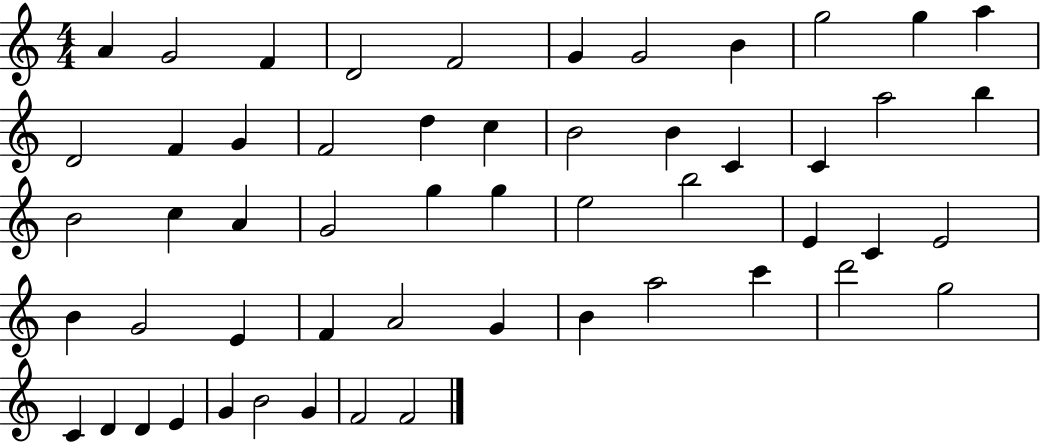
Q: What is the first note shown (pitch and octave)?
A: A4